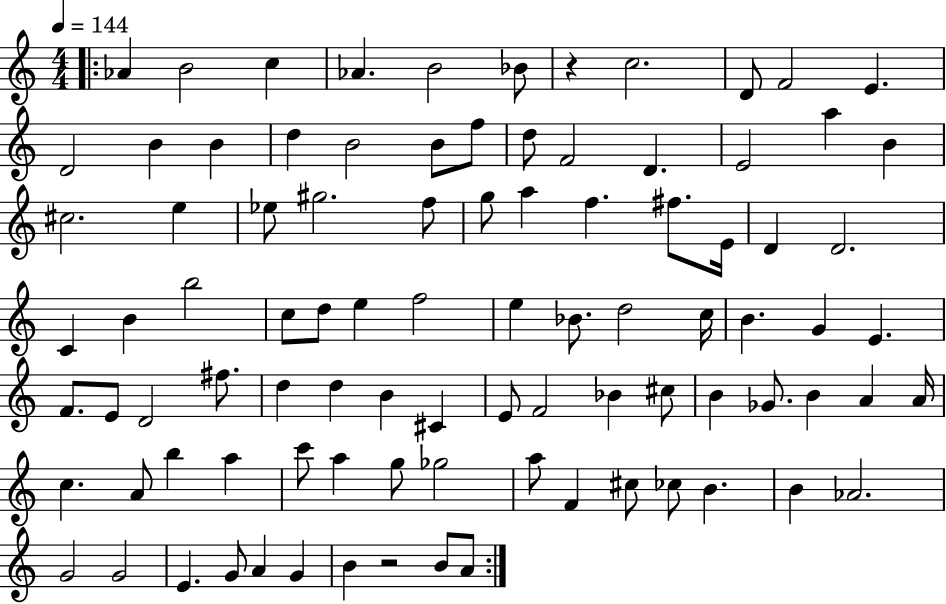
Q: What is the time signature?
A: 4/4